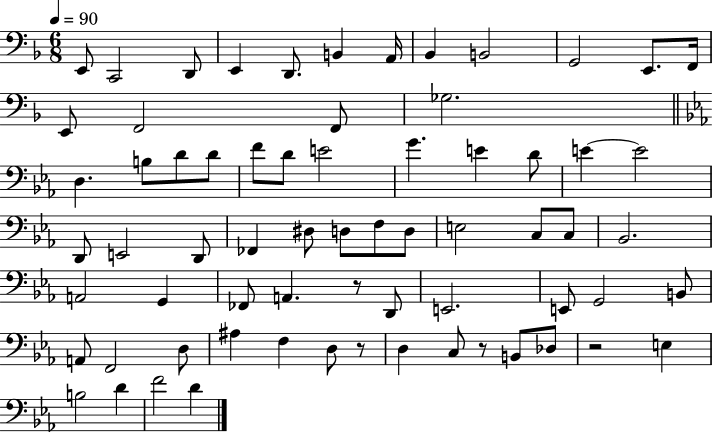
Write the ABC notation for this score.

X:1
T:
M:6/8
L:1/8
Q:1/4=90
K:F clef=bass
E,, C,,4 D,, | E,,2 D,,3/2 =B,,2 A,,/2 | B,,2 =B,,4 | G,,4 E,,3/2 F,,/2 |
E,, F,,4 F,, | _G,6 ||
K:Eb clef=bass
D,3 =B, D D | F D =E4 | G3 =E2 D | =E2- =E4 |
D,, =E,,4 D,, | _F,,2 ^D, =D, =F, =D, | =E,4 C, C, | B,,6 |
=A,,4 G,,2 | _F,, =A,,3 z D,, | =E,,6 | =E,, G,,4 =B,, |
=A,, F,,4 D, | ^A,2 F,2 D, z | D,2 C, z =B,, _D, | z4 =E,2 |
=B,4 D2 | F4 D2 |]